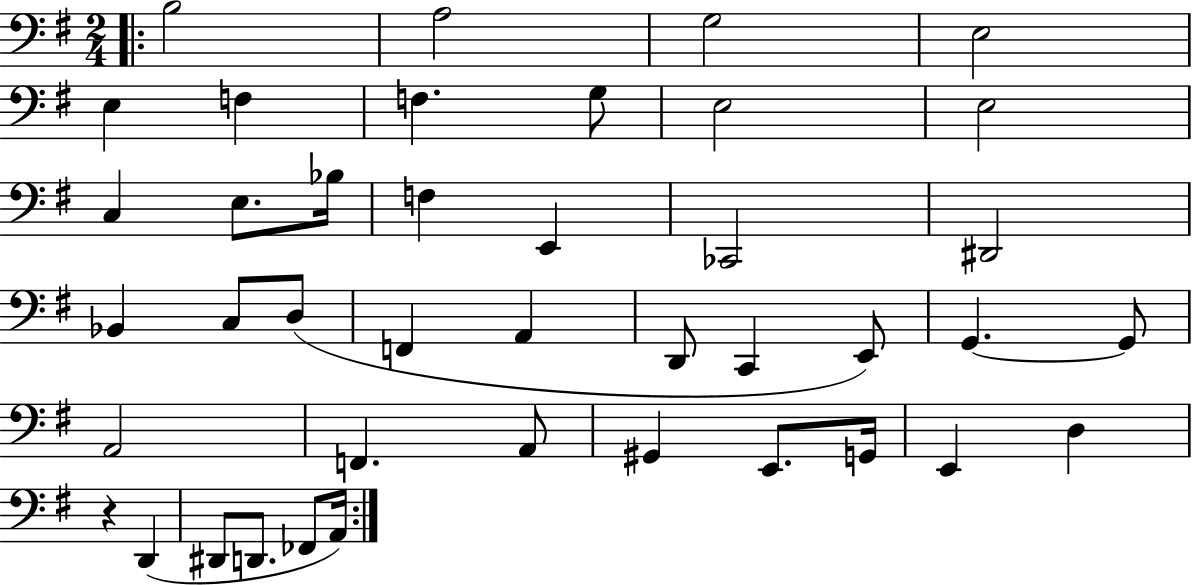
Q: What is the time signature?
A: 2/4